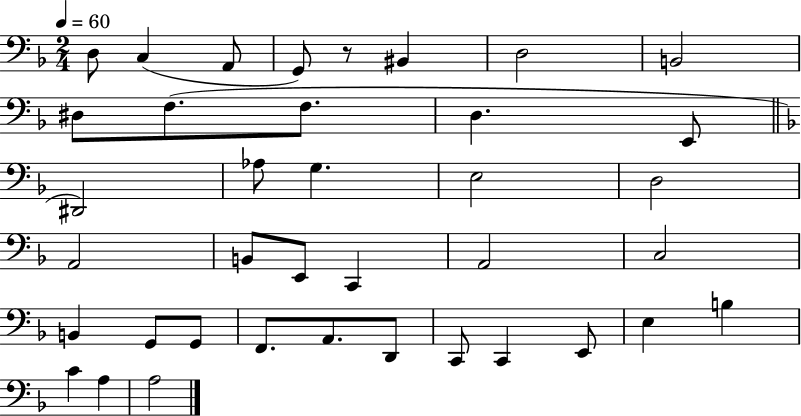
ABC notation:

X:1
T:
M:2/4
L:1/8
Q:1/4=60
K:F clef=bass
D, (C,2 A,, | G,,) z ^B,,2 | D,4 | =B,,4 |
^D, (F,3/2 F,3/2 | D,3 E,, ||
K:F clef=bass
^D,,4) | _A, G,3 | E,4 | D,4 |
A,,4 | =B,, E,, C,,2 | A,,4 | C,4 |
=B,,2 G,, G,, | F,,3/2 A,,3/2 D,, | C,, C,,2 E,, | E,2 =B,2 |
C2 A,2 | A,4 |]